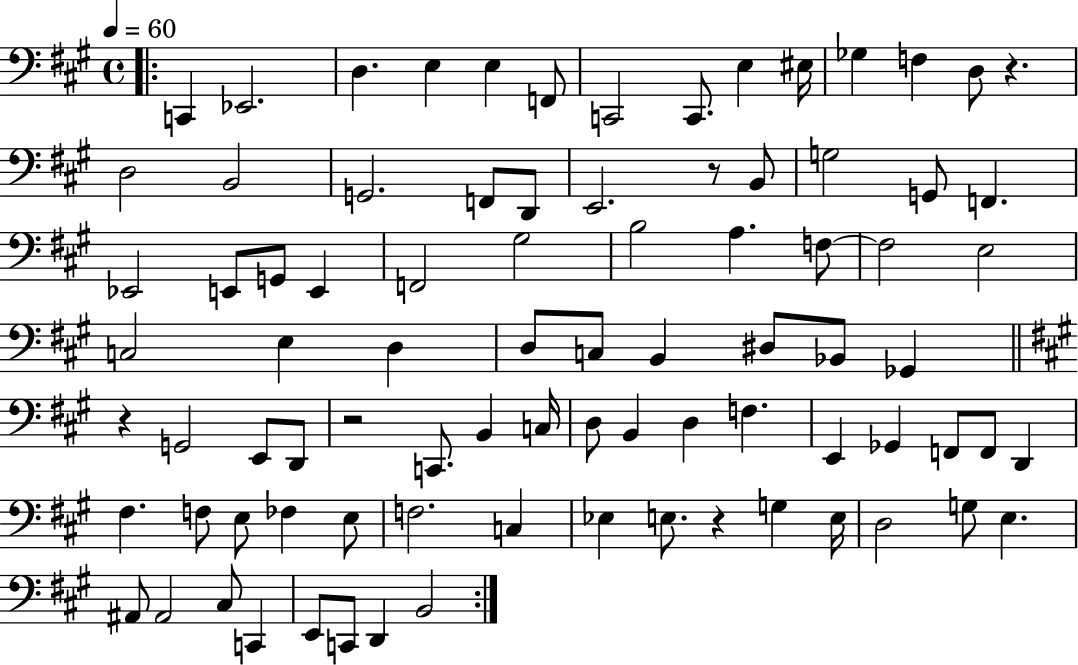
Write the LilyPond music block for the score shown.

{
  \clef bass
  \time 4/4
  \defaultTimeSignature
  \key a \major
  \tempo 4 = 60
  \repeat volta 2 { \bar ".|:" c,4 ees,2. | d4. e4 e4 f,8 | c,2 c,8. e4 eis16 | ges4 f4 d8 r4. | \break d2 b,2 | g,2. f,8 d,8 | e,2. r8 b,8 | g2 g,8 f,4. | \break ees,2 e,8 g,8 e,4 | f,2 gis2 | b2 a4. f8~ | f2 e2 | \break c2 e4 d4 | d8 c8 b,4 dis8 bes,8 ges,4 | \bar "||" \break \key a \major r4 g,2 e,8 d,8 | r2 c,8. b,4 c16 | d8 b,4 d4 f4. | e,4 ges,4 f,8 f,8 d,4 | \break fis4. f8 e8 fes4 e8 | f2. c4 | ees4 e8. r4 g4 e16 | d2 g8 e4. | \break ais,8 ais,2 cis8 c,4 | e,8 c,8 d,4 b,2 | }
}